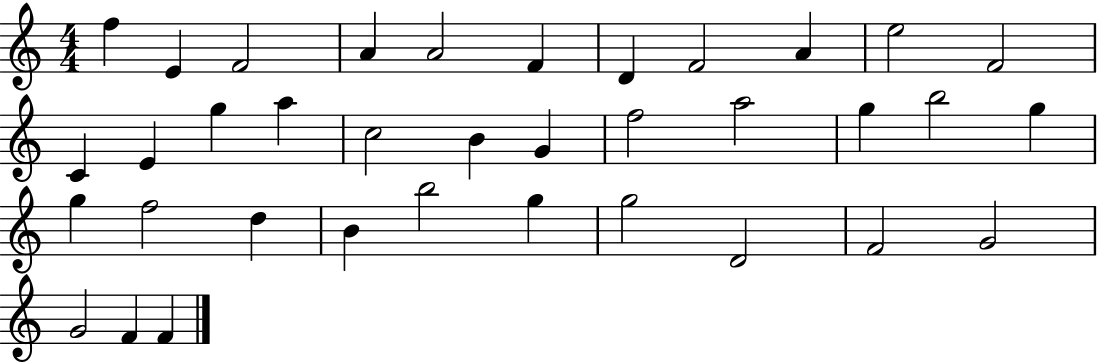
F5/q E4/q F4/h A4/q A4/h F4/q D4/q F4/h A4/q E5/h F4/h C4/q E4/q G5/q A5/q C5/h B4/q G4/q F5/h A5/h G5/q B5/h G5/q G5/q F5/h D5/q B4/q B5/h G5/q G5/h D4/h F4/h G4/h G4/h F4/q F4/q